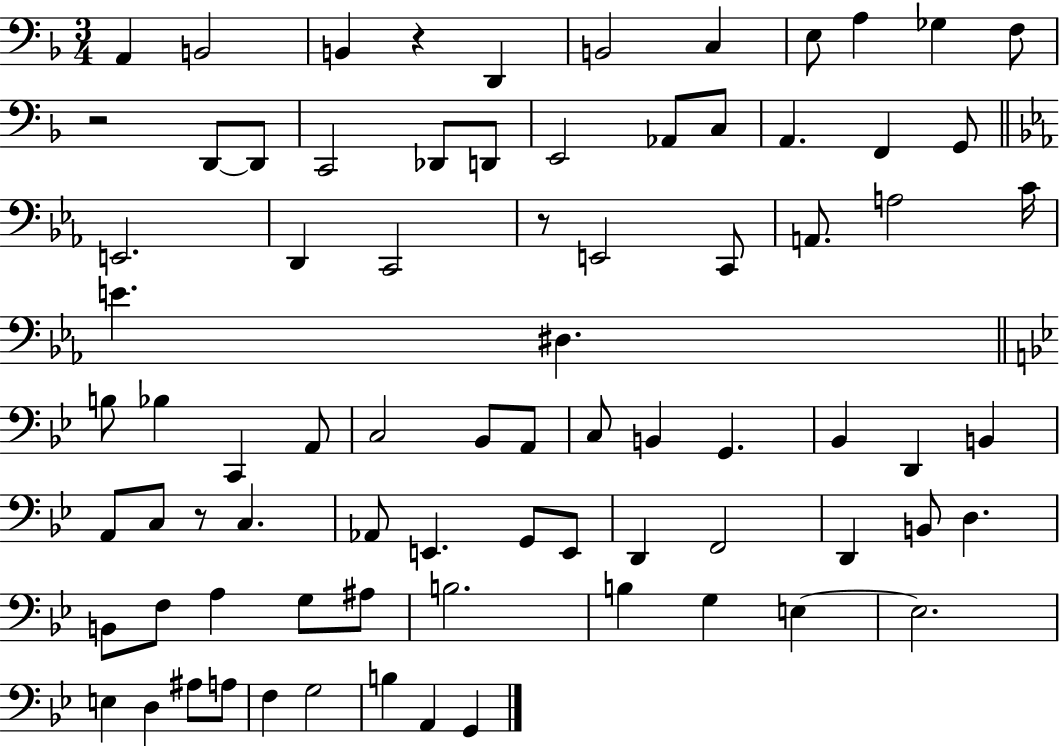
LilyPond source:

{
  \clef bass
  \numericTimeSignature
  \time 3/4
  \key f \major
  a,4 b,2 | b,4 r4 d,4 | b,2 c4 | e8 a4 ges4 f8 | \break r2 d,8~ d,8 | c,2 des,8 d,8 | e,2 aes,8 c8 | a,4. f,4 g,8 | \break \bar "||" \break \key c \minor e,2. | d,4 c,2 | r8 e,2 c,8 | a,8. a2 c'16 | \break e'4. dis4. | \bar "||" \break \key g \minor b8 bes4 c,4 a,8 | c2 bes,8 a,8 | c8 b,4 g,4. | bes,4 d,4 b,4 | \break a,8 c8 r8 c4. | aes,8 e,4. g,8 e,8 | d,4 f,2 | d,4 b,8 d4. | \break b,8 f8 a4 g8 ais8 | b2. | b4 g4 e4~ | e2. | \break e4 d4 ais8 a8 | f4 g2 | b4 a,4 g,4 | \bar "|."
}